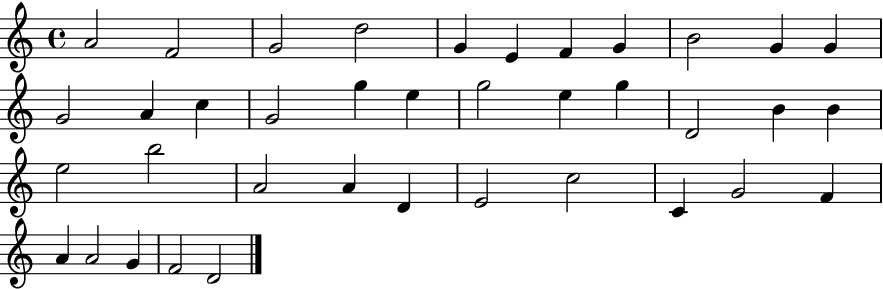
A4/h F4/h G4/h D5/h G4/q E4/q F4/q G4/q B4/h G4/q G4/q G4/h A4/q C5/q G4/h G5/q E5/q G5/h E5/q G5/q D4/h B4/q B4/q E5/h B5/h A4/h A4/q D4/q E4/h C5/h C4/q G4/h F4/q A4/q A4/h G4/q F4/h D4/h